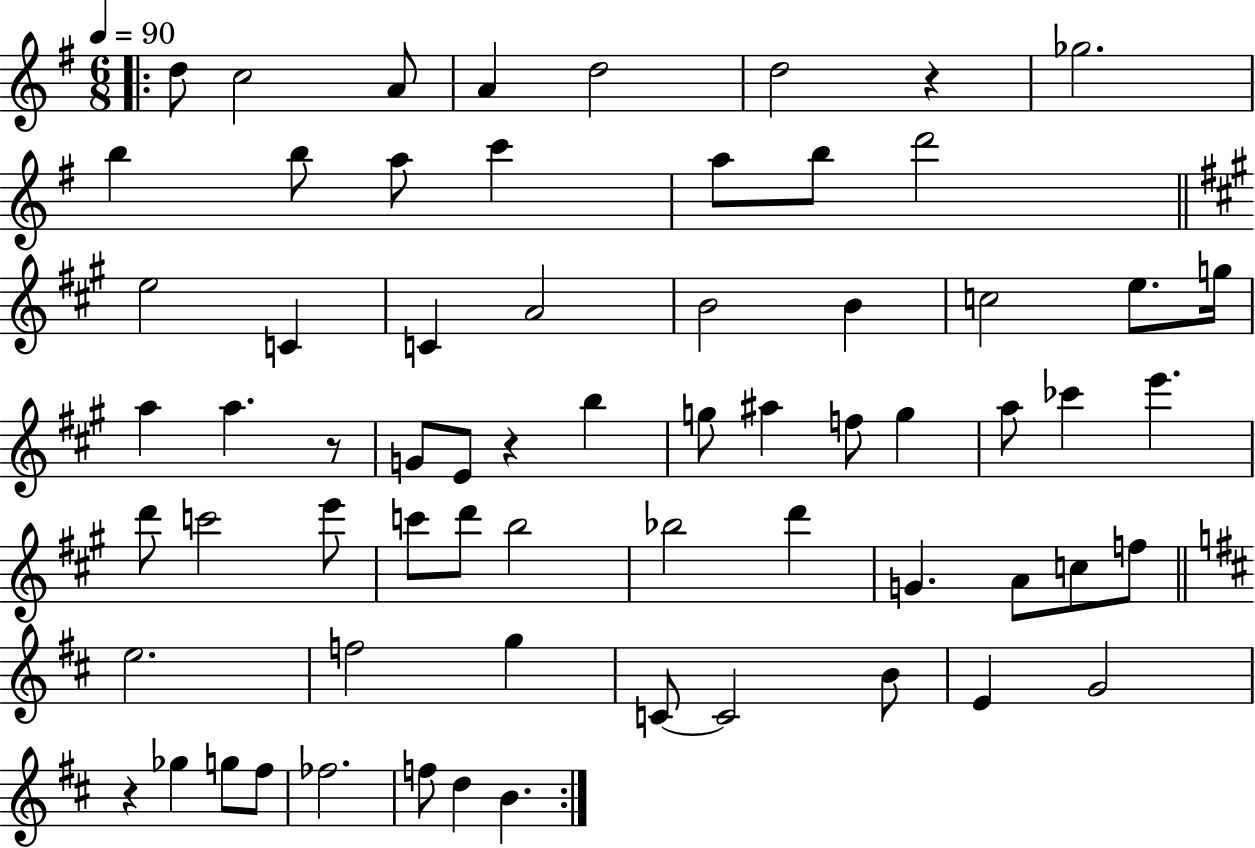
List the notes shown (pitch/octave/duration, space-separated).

D5/e C5/h A4/e A4/q D5/h D5/h R/q Gb5/h. B5/q B5/e A5/e C6/q A5/e B5/e D6/h E5/h C4/q C4/q A4/h B4/h B4/q C5/h E5/e. G5/s A5/q A5/q. R/e G4/e E4/e R/q B5/q G5/e A#5/q F5/e G5/q A5/e Cb6/q E6/q. D6/e C6/h E6/e C6/e D6/e B5/h Bb5/h D6/q G4/q. A4/e C5/e F5/e E5/h. F5/h G5/q C4/e C4/h B4/e E4/q G4/h R/q Gb5/q G5/e F#5/e Fb5/h. F5/e D5/q B4/q.